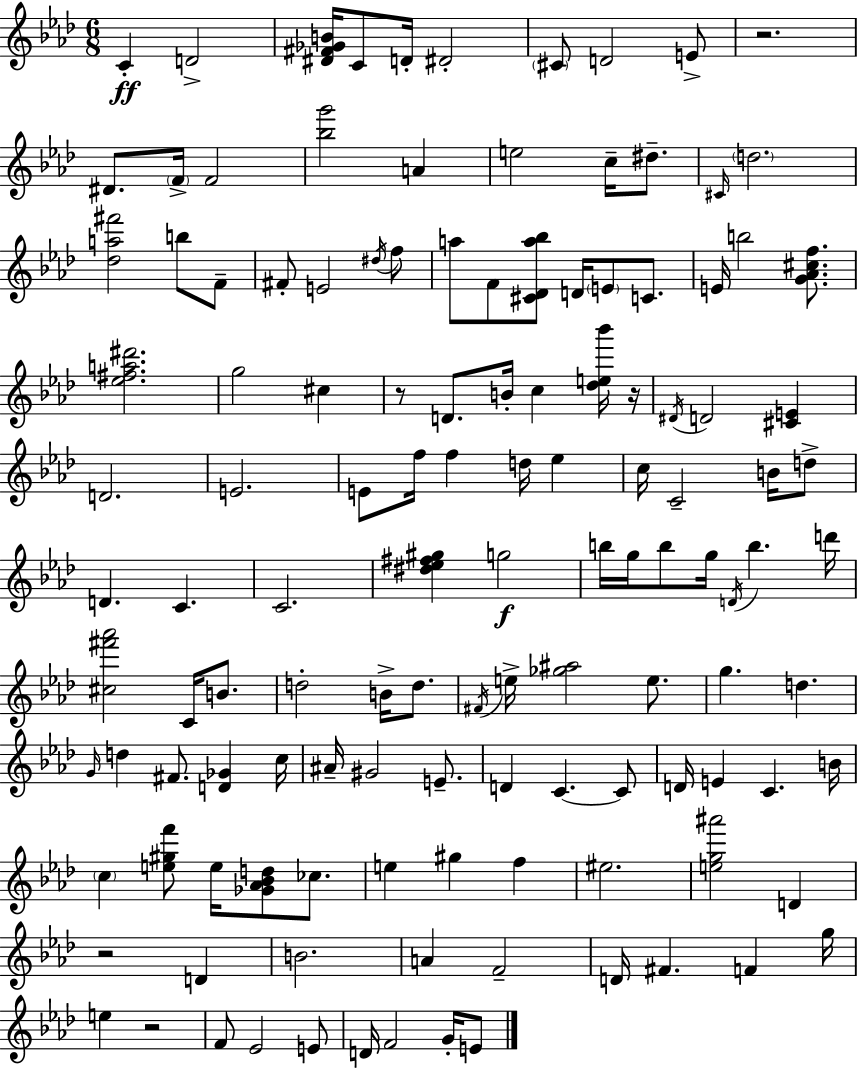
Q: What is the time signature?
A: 6/8